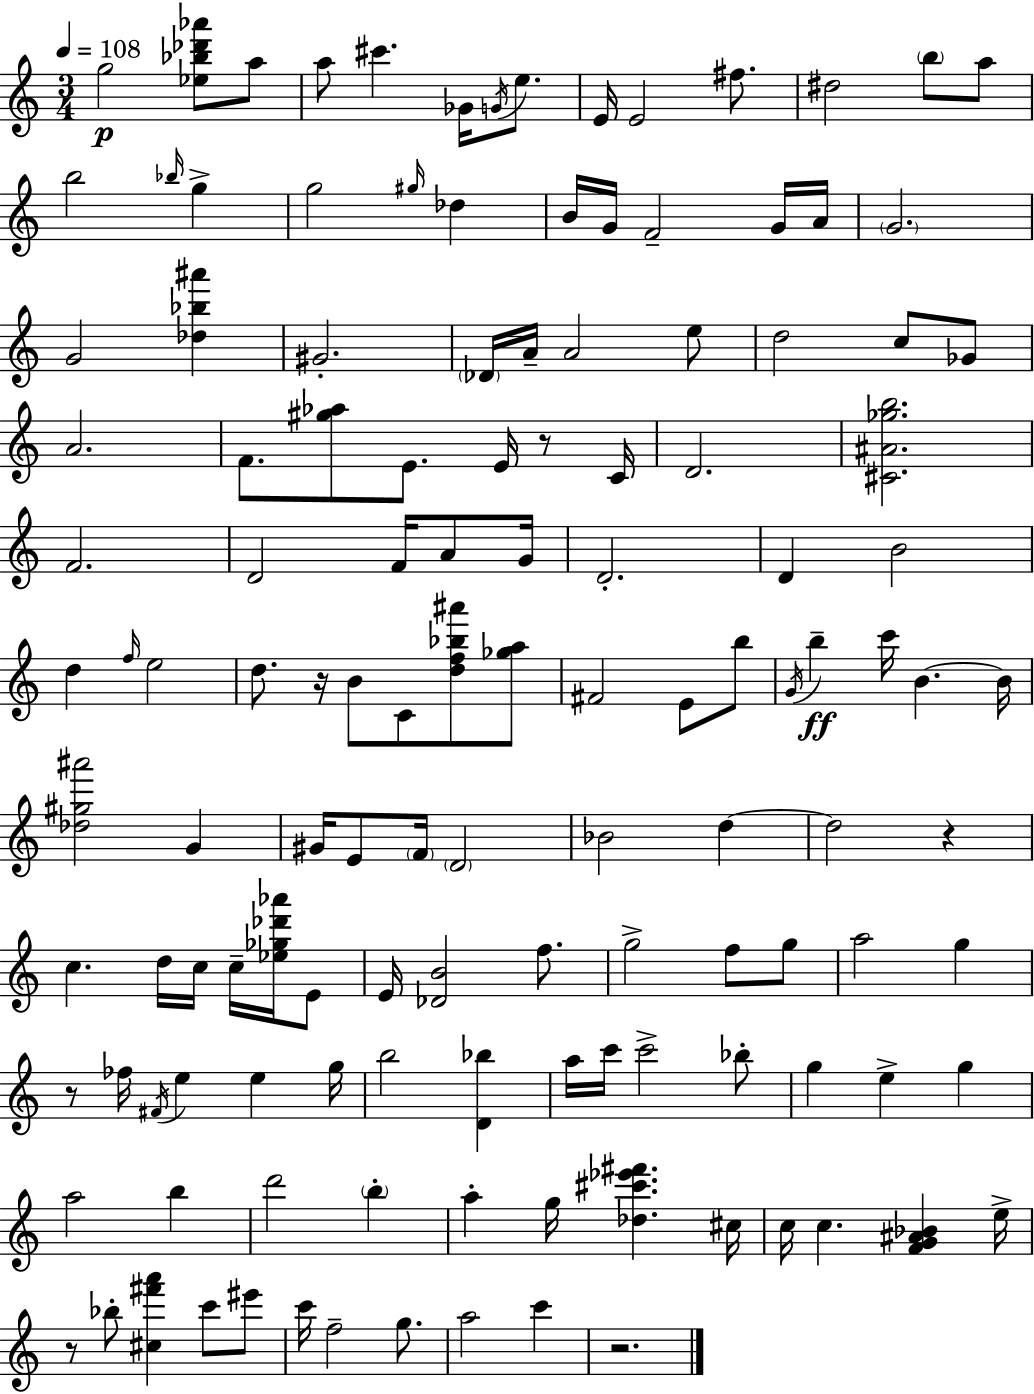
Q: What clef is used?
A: treble